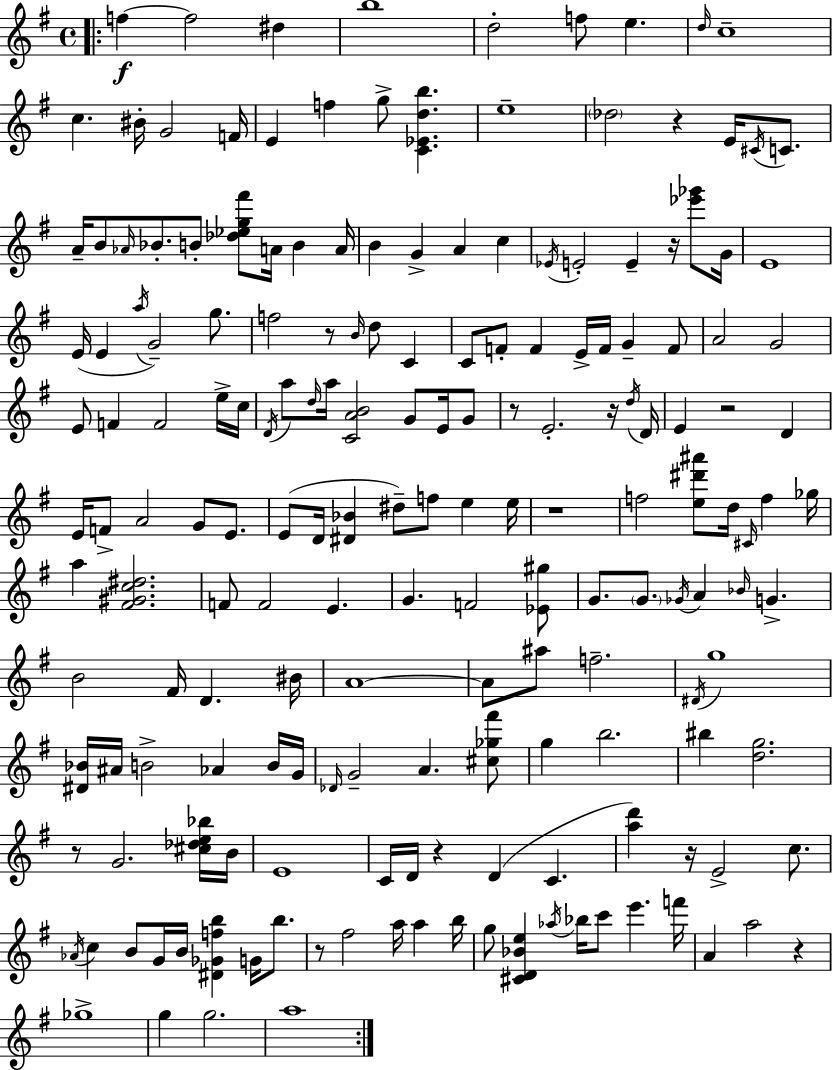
X:1
T:
M:C
L:1/8
K:G
|: !f!=f2- =f4 ^d2 | b8 | .d4 =f e3 | {d/2} !tenuto!c8 |
c3 .^B/2 G4 =F/2 | E2 =f2 !accent!g [C_Edb]3 | !tenuto!e8 | _d4 z2 E/2 {/^C/2} =C3/2 |
!tenuto!A/2 B {_A/2} ._B3/2 .=B [_d_egf'] =A/2 =B2 =A/2 | B2 !accent!G2 A2 c2 | {/_E/2} .=E4 !tenuto!=E2 z/2 [_e'_g'] =G/2 | E8 |
(E/2 E2 {/a/2} !tenuto!G4) g3/2 | =f4 z {B/2} d C2 | C .=F =F2 !accent!E/2 =F/2 !tenuto!G2 =F | A4 G4 |
E =F2 =F4 !accent!e/2 c/2 | {/D/2} a {d/2} a/2 [CAB]4 G E/2 G | z .E6 z/2 {/d/2} D/2 | E2 z4 D2 |
E/2 !accent!=F A4 G E3/2 | (E D/2 [^D_B]2 !tenuto!^d) =f e2 e/2 | z8 | =f4 [e^d'^a'] =d/2 {^C/2} =f2 _g/2 |
a2 [F^Gc^d]6 | =F =F4 E3 | G3 =F4 [_E^g] | G3/2 G3/2 {/_G/2} A2 {_B/2} !accent!=G3 |
B4 F/2 D3 ^B/2 | A8- | A ^a !tenuto!=f6 | {/^D/2} g8 |
[^D_B]/2 ^A/2 !accent!=B4 _A2 =B/2 G/2 | {_D/2} !tenuto!G4 A3 [^c_gf'] | g2 b6 | ^b2 [dg]6 |
z G6 [^c_de_b]/2 =B/2 | E8 | C/2 D/2 z2 (D2 C3 | [ad']2) z/2 !accent!E4 c3/2 |
{/_A/2} c2 B G/2 B/2 [^D_G=fb]2 =G/2 b3/2 | z f4 a/2 a2 b/2 | g [^CD_Be]2 {/_a/2} _b/2 =c' e'3 =f'/2 | A2 a4 z2 |
!accent!_g8 | g2 g6 | a8 :|